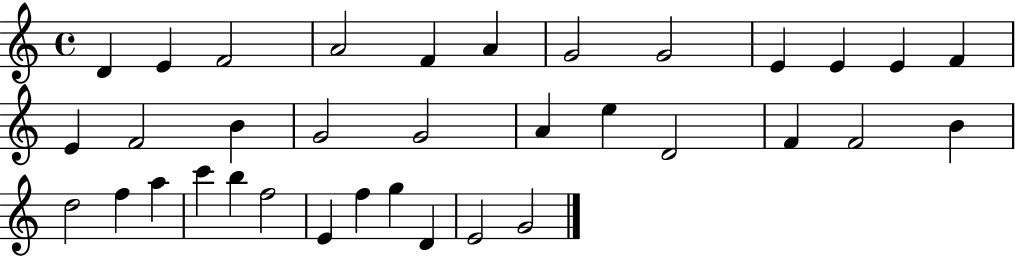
X:1
T:
M:C
L:1/8
K:C
D2 E2 F4 | A4 F2 A2 | G4 G4 | E2 E2 E2 F2 |
E2 F4 B2 | G4 G4 | A2 e2 D4 | F2 F4 B2 |
d4 f2 a2 | c'2 b2 f4 | E2 f2 g2 D2 | E4 G4 |]